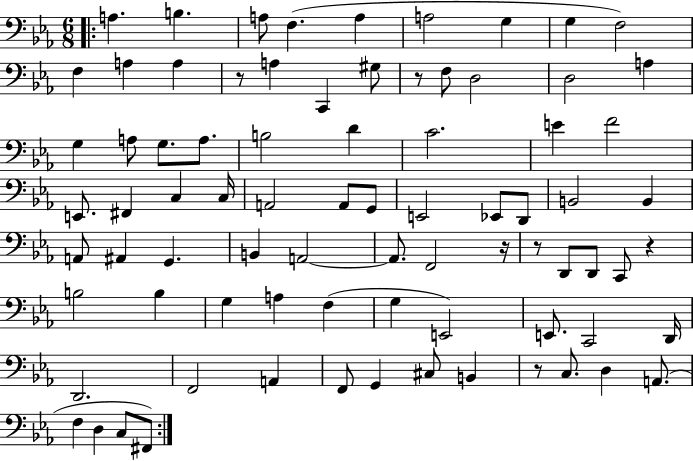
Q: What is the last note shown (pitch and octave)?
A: F#2